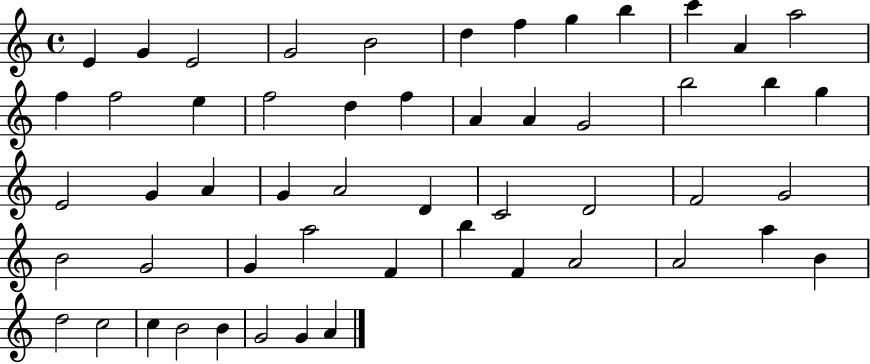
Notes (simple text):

E4/q G4/q E4/h G4/h B4/h D5/q F5/q G5/q B5/q C6/q A4/q A5/h F5/q F5/h E5/q F5/h D5/q F5/q A4/q A4/q G4/h B5/h B5/q G5/q E4/h G4/q A4/q G4/q A4/h D4/q C4/h D4/h F4/h G4/h B4/h G4/h G4/q A5/h F4/q B5/q F4/q A4/h A4/h A5/q B4/q D5/h C5/h C5/q B4/h B4/q G4/h G4/q A4/q